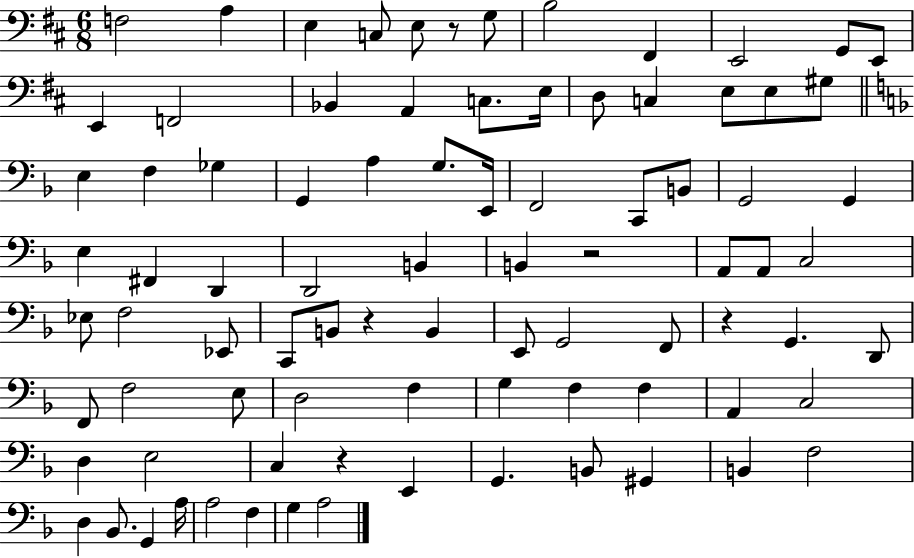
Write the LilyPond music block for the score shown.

{
  \clef bass
  \numericTimeSignature
  \time 6/8
  \key d \major
  f2 a4 | e4 c8 e8 r8 g8 | b2 fis,4 | e,2 g,8 e,8 | \break e,4 f,2 | bes,4 a,4 c8. e16 | d8 c4 e8 e8 gis8 | \bar "||" \break \key d \minor e4 f4 ges4 | g,4 a4 g8. e,16 | f,2 c,8 b,8 | g,2 g,4 | \break e4 fis,4 d,4 | d,2 b,4 | b,4 r2 | a,8 a,8 c2 | \break ees8 f2 ees,8 | c,8 b,8 r4 b,4 | e,8 g,2 f,8 | r4 g,4. d,8 | \break f,8 f2 e8 | d2 f4 | g4 f4 f4 | a,4 c2 | \break d4 e2 | c4 r4 e,4 | g,4. b,8 gis,4 | b,4 f2 | \break d4 bes,8. g,4 a16 | a2 f4 | g4 a2 | \bar "|."
}